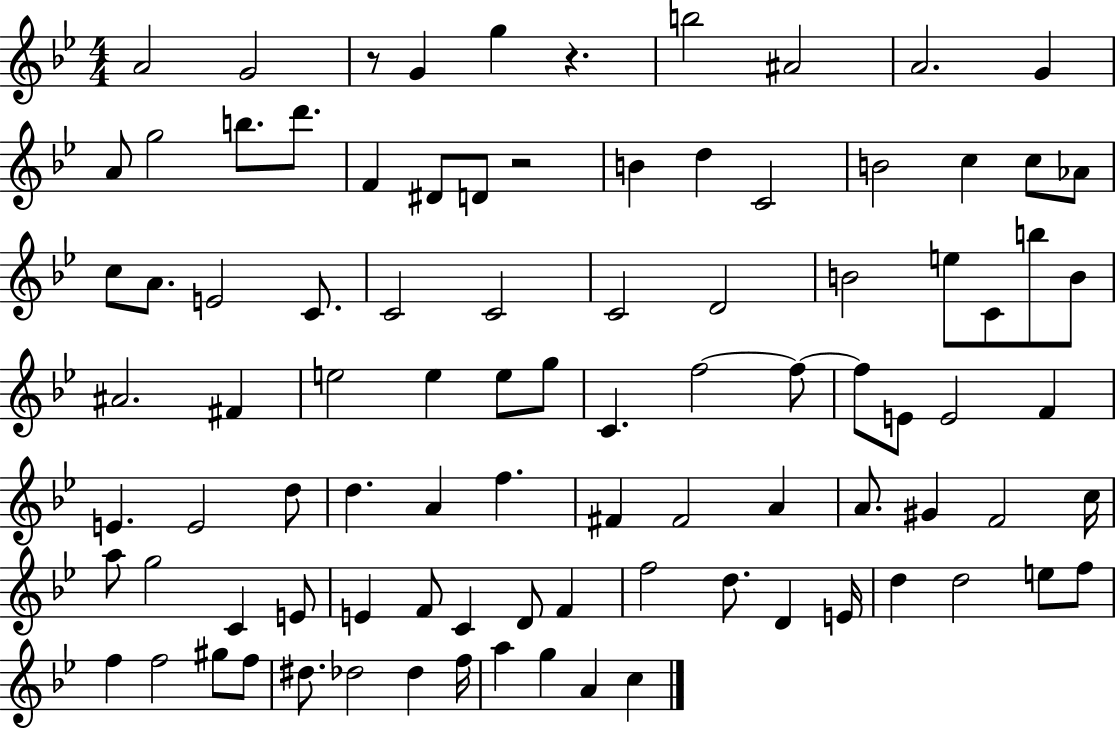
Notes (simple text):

A4/h G4/h R/e G4/q G5/q R/q. B5/h A#4/h A4/h. G4/q A4/e G5/h B5/e. D6/e. F4/q D#4/e D4/e R/h B4/q D5/q C4/h B4/h C5/q C5/e Ab4/e C5/e A4/e. E4/h C4/e. C4/h C4/h C4/h D4/h B4/h E5/e C4/e B5/e B4/e A#4/h. F#4/q E5/h E5/q E5/e G5/e C4/q. F5/h F5/e F5/e E4/e E4/h F4/q E4/q. E4/h D5/e D5/q. A4/q F5/q. F#4/q F#4/h A4/q A4/e. G#4/q F4/h C5/s A5/e G5/h C4/q E4/e E4/q F4/e C4/q D4/e F4/q F5/h D5/e. D4/q E4/s D5/q D5/h E5/e F5/e F5/q F5/h G#5/e F5/e D#5/e. Db5/h Db5/q F5/s A5/q G5/q A4/q C5/q